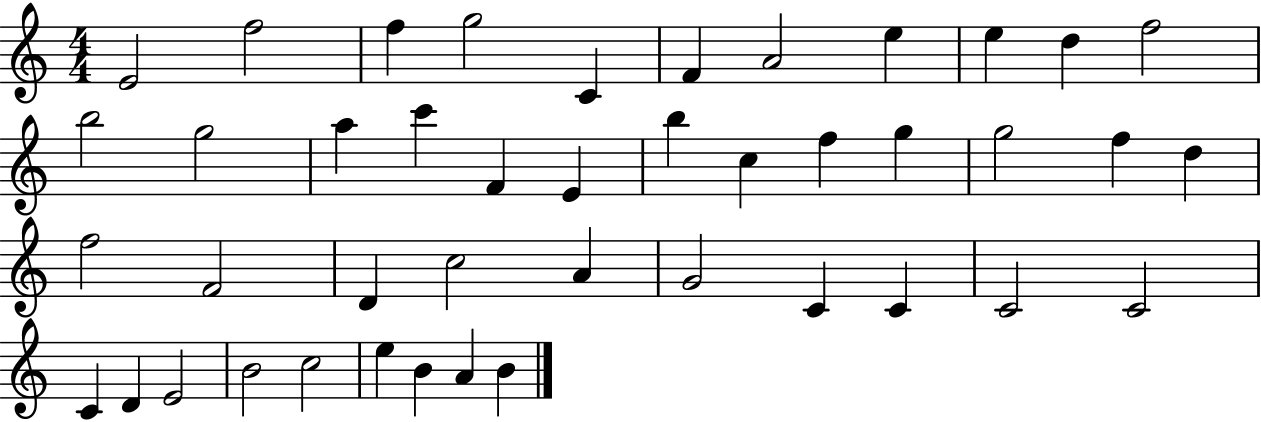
E4/h F5/h F5/q G5/h C4/q F4/q A4/h E5/q E5/q D5/q F5/h B5/h G5/h A5/q C6/q F4/q E4/q B5/q C5/q F5/q G5/q G5/h F5/q D5/q F5/h F4/h D4/q C5/h A4/q G4/h C4/q C4/q C4/h C4/h C4/q D4/q E4/h B4/h C5/h E5/q B4/q A4/q B4/q